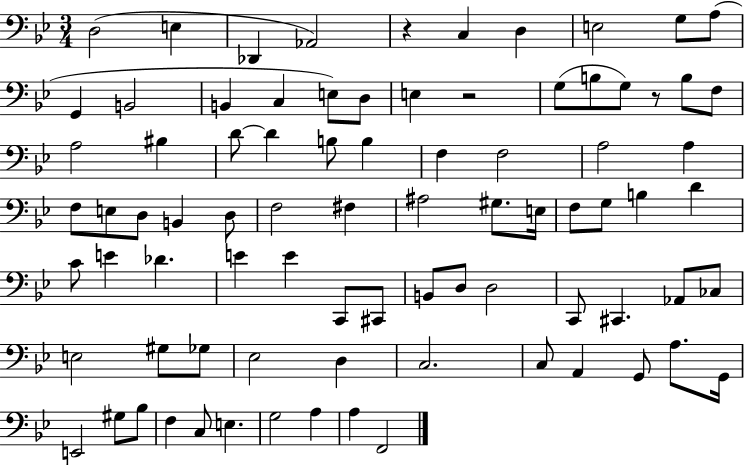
X:1
T:
M:3/4
L:1/8
K:Bb clef=bass
(D,4 =E,2 | _D,,2 _A,,4) | z2 C,2 D,2 | =E,4 G, (A, |
G,,2 =B,,4 | =B,,2 C,2 =E,) D, | =E,2 z4 | (G, =B, G,) z =B, F, |
A,4 ^B,2 | D- D2 =B, =B,2 | F,2 F,4 | A,4 A,2 |
F, =E, D, =B,,2 D, | F,4 ^F,2 | ^A,4 ^G,3/2 =E,/2 | F, G, =B,2 D2 |
C =E2 _D3 | =E2 =E2 C,, ^C,, | =B,, D, D,4 | C,, ^C,,3 _A,, _C, |
=E,4 ^G, _G, | E,4 D,2 | C,6 | C, A,,2 G,, A,3/2 G,,/2 |
=E,,4 ^G, B, | F,2 C, =E,3 | G,4 A,2 | A,2 F,,4 |]